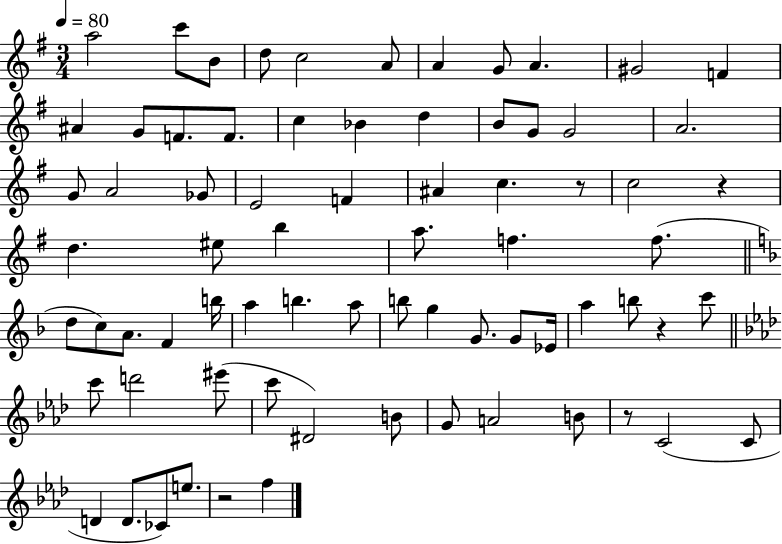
A5/h C6/e B4/e D5/e C5/h A4/e A4/q G4/e A4/q. G#4/h F4/q A#4/q G4/e F4/e. F4/e. C5/q Bb4/q D5/q B4/e G4/e G4/h A4/h. G4/e A4/h Gb4/e E4/h F4/q A#4/q C5/q. R/e C5/h R/q D5/q. E#5/e B5/q A5/e. F5/q. F5/e. D5/e C5/e A4/e. F4/q B5/s A5/q B5/q. A5/e B5/e G5/q G4/e. G4/e Eb4/s A5/q B5/e R/q C6/e C6/e D6/h E#6/e C6/e D#4/h B4/e G4/e A4/h B4/e R/e C4/h C4/e D4/q D4/e. Cb4/e E5/e. R/h F5/q